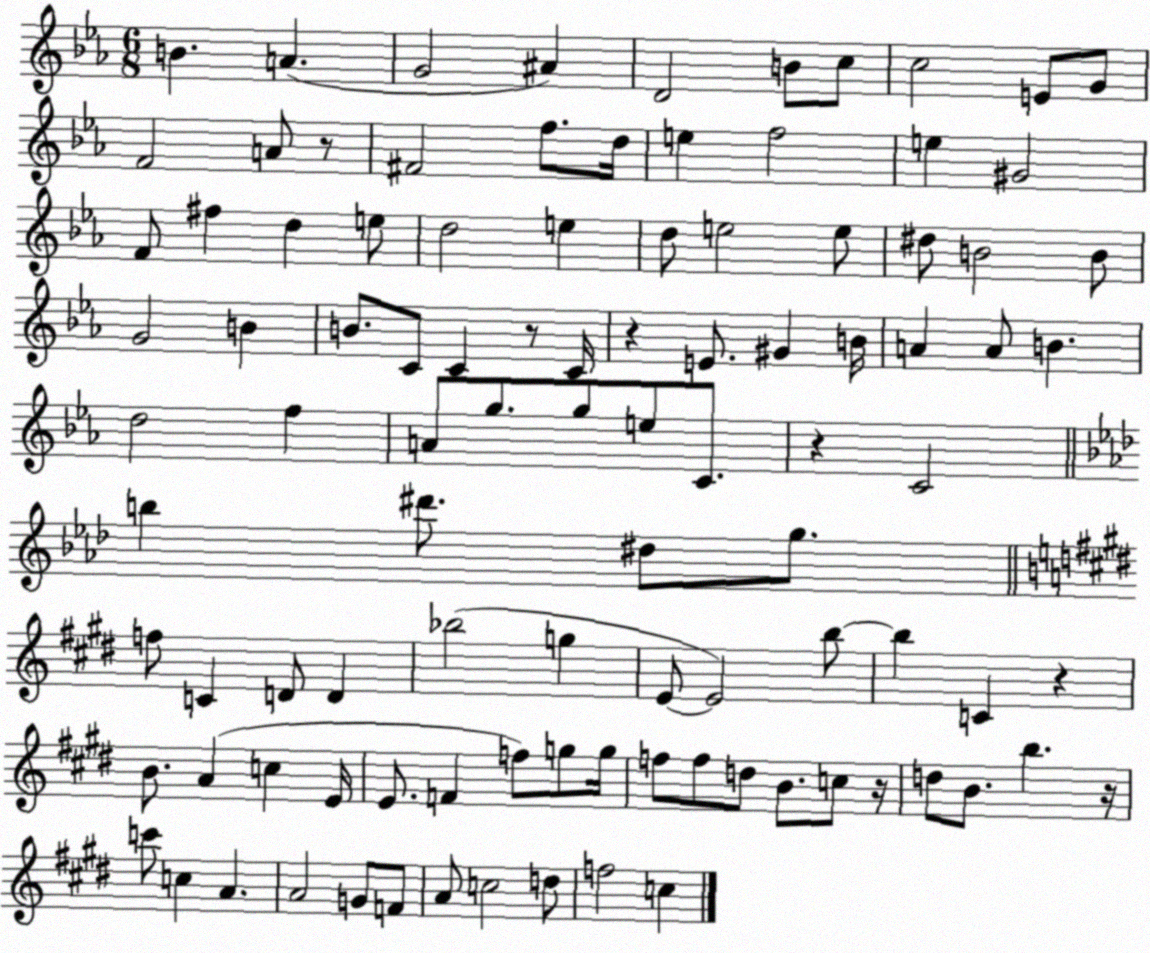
X:1
T:
M:6/8
L:1/8
K:Eb
=B3 (=A3 | G4 ^A2) | D4 =B c | c4 =E G |
F4 =A z | ^F4 =f3/2 d/2 | =e2 f4 | =e2 ^G4 |
F ^f2 d2 =e | d4 =e2 | d =e4 =e | ^d =B4 =B |
G4 =B2 | =B3/2 C C2 z C/2 | z2 =E3/2 ^G2 =B/2 | =A2 =A =B3 |
d4 f2 | =A g3/2 g =e C3/2 | z2 C4 ||
K:Ab
=b2 ^d'3/2 ^d g3/2 ||
K:E
=f =C2 =D =D2 | (_b4 =g2 | E- E4) b- | b2 =C2 z2 |
B3/2 (A2 =c2 E/2 | E3/2 =F2 =f) =g =g/2 | =f =f =d B3/2 =c z/2 | =d B3/2 b3 z/2 |
=c' =c2 A3 | A4 =G =F | A =c4 =d | =f4 =c2 |]